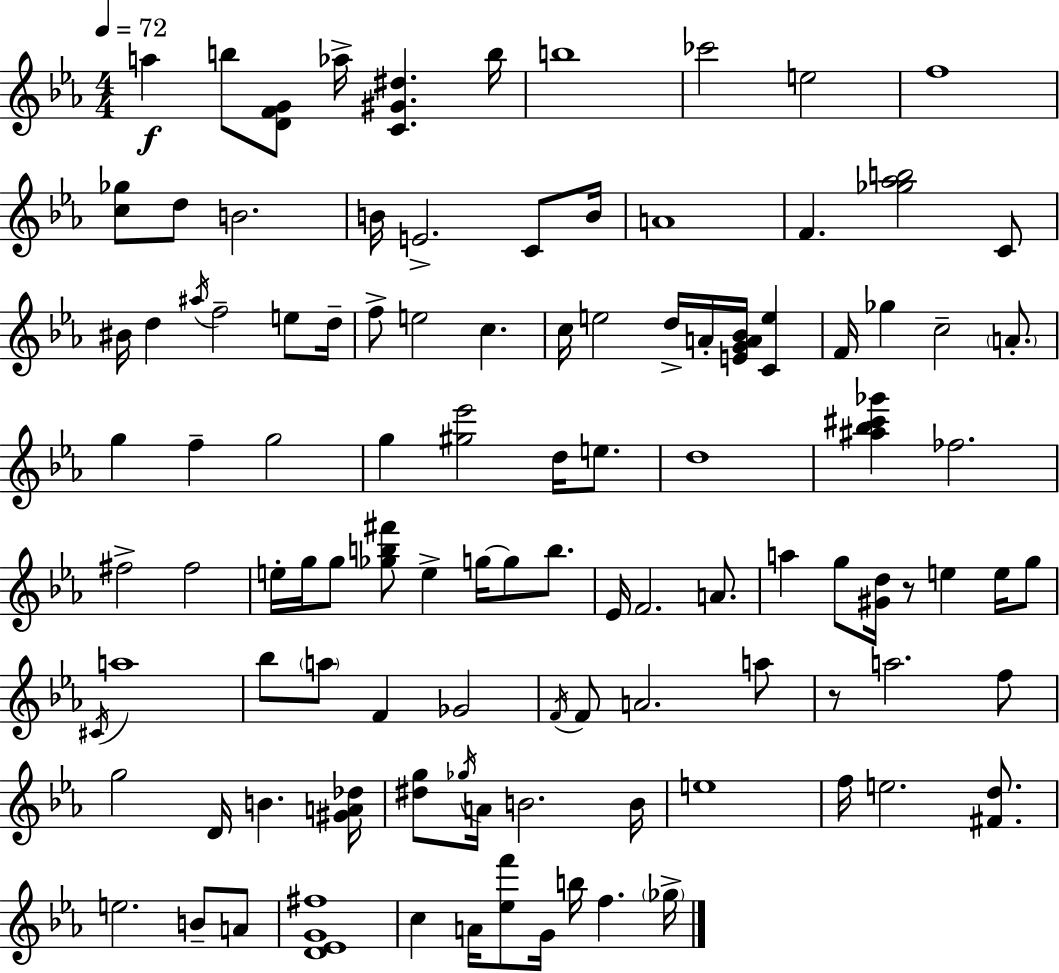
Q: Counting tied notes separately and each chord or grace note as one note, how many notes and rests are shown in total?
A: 107